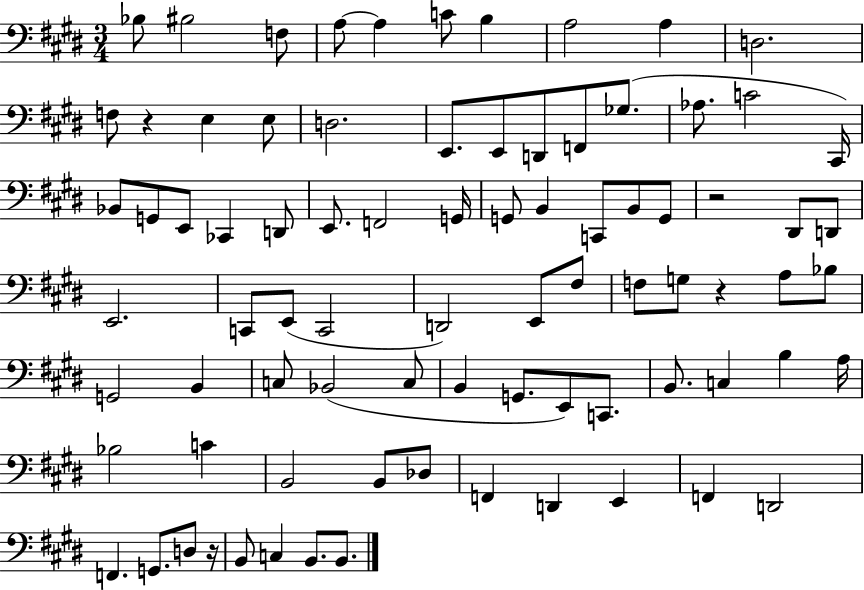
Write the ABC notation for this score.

X:1
T:
M:3/4
L:1/8
K:E clef=bass
_B, ^B,4 =F, | A,- A,2 =C B,2 | A,4 A,2 | =D,6 |
=F, z2 E,2 E, | =D,6 | E,,3/2 E,, =D,, =F,, (_G,3/2 | _A,3/2 =C4 ^C,,/2) |
_B,, =G,, E,, _C,,2 =D,, | E,,3/2 =F,,4 =G,,/2 | =G,, B,,2 =C,, B,, =G,, | z4 D,, =D,, |
E,,6 | =C,, (E,, =C,,4 | =D,,4) E,, F, | =F, =G, z2 A, _B, |
=G,,4 B,,2 | =C, (_B,,4 =C, | B,,2 =G,,3/2 E,,) =C,,3/2 | B,,3/2 =C,2 B,2 A,/2 |
_B,4 =C2 | B,,4 B,, _D, | =F,,2 =D,,2 E,,2 | =F,,2 =D,,4 |
=F,,3 =G,,3/2 =D, z/2 | B,, =C,2 B,,3/2 B,,3/2 |]